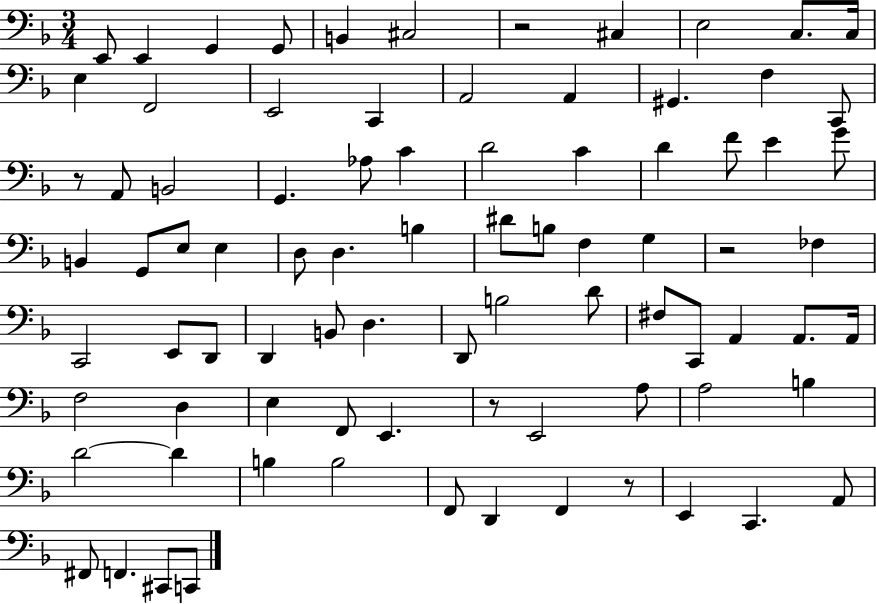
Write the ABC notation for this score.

X:1
T:
M:3/4
L:1/8
K:F clef=bass
E,, E,,2 G,,2 G,, | =B,,2 ^C,4 | z4 ^C,2 | E,4 C,3/2 C,/2 |
E,2 F,,4 | E,,4 C,,2 | A,,4 A,,2 | ^G,,3 F,2 C,, |
z A,, =B,,4 | G,,3 _A, C2 | D4 C2 | D2 F E2 G |
=B,,2 G,, E, E,2 | D, D,3 =B,2 | ^D =B, F,2 G,2 | z4 _F,2 |
C,,4 E,, D,, | D,,2 =B,, D,3 | D,, =B,4 D | ^F, C,, A,,2 A,,3/2 A,,/2 |
F,4 D,2 | E,2 F,, E,,3 | z E,,4 A, | A,4 =B,2 |
D4- D2 | =B,2 =B,4 | F,, D,,2 F,,2 z | E,,2 C,,3 A,, |
^F,, =F,,3 ^C,, =C,, |]